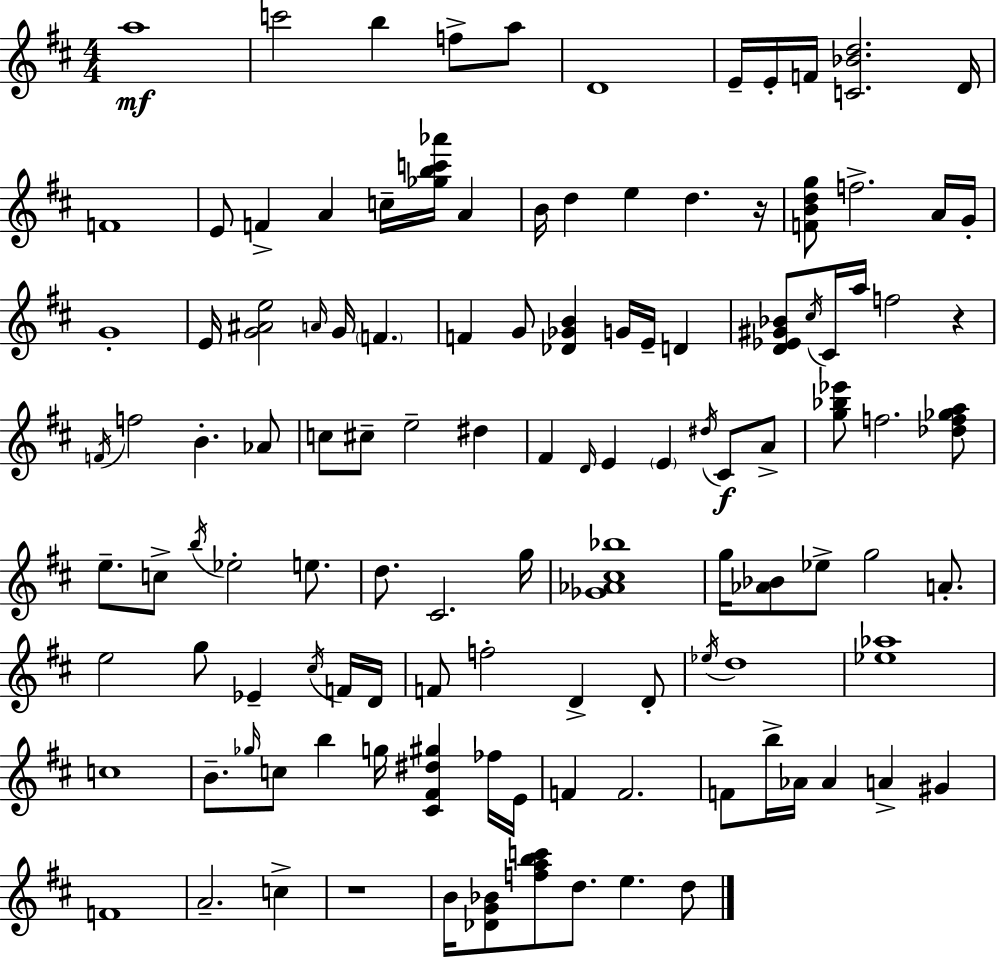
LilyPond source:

{
  \clef treble
  \numericTimeSignature
  \time 4/4
  \key d \major
  a''1\mf | c'''2 b''4 f''8-> a''8 | d'1 | e'16-- e'16-. f'16 <c' bes' d''>2. d'16 | \break f'1 | e'8 f'4-> a'4 c''16-- <ges'' b'' c''' aes'''>16 a'4 | b'16 d''4 e''4 d''4. r16 | <f' b' d'' g''>8 f''2.-> a'16 g'16-. | \break g'1-. | e'16 <g' ais' e''>2 \grace { a'16 } g'16 \parenthesize f'4. | f'4 g'8 <des' ges' b'>4 g'16 e'16-- d'4 | <d' ees' gis' bes'>8 \acciaccatura { cis''16 } cis'16 a''16 f''2 r4 | \break \acciaccatura { f'16 } f''2 b'4.-. aes'8 | c''8 cis''8-- e''2-- dis''4 | fis'4 \grace { d'16 } e'4 \parenthesize e'4 \acciaccatura { dis''16 } cis'8\f a'8-> | <g'' bes'' ees'''>8 f''2. <des'' f'' ges'' a''>8 | \break e''8.-- c''8-> \acciaccatura { b''16 } ees''2-. e''8. | d''8. cis'2. g''16 | <ges' aes' cis'' bes''>1 | g''16 <aes' bes'>8 ees''8-> g''2 a'8.-. | \break e''2 g''8 ees'4-- \acciaccatura { cis''16 } f'16 d'16 | f'8 f''2-. d'4-> d'8-. | \acciaccatura { ees''16 } d''1 | <ees'' aes''>1 | \break c''1 | b'8.-- \grace { ges''16 } c''8 b''4 g''16 <cis' fis' dis'' gis''>4 fes''16 e'16 | f'4 f'2. | f'8 b''16-> aes'16 aes'4 a'4-> gis'4 | \break f'1 | a'2.-- c''4-> | r1 | b'16 <des' g' bes'>8 <f'' a'' b'' c'''>8 d''8. e''4. d''8 | \break \bar "|."
}